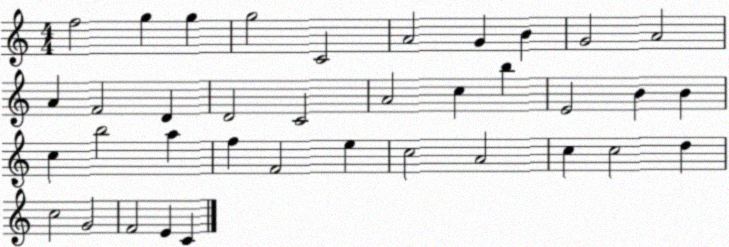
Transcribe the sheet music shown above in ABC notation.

X:1
T:
M:4/4
L:1/8
K:C
f4 g2 g2 | g4 C4 | A4 G2 B2 | G4 A4 |
A2 F4 D2 | D4 C4 | A4 c2 b2 | E4 B2 B2 |
c2 b4 a2 | f2 F4 e2 | c4 A4 | c2 c4 d2 |
c4 G4 | F4 E2 C2 |]